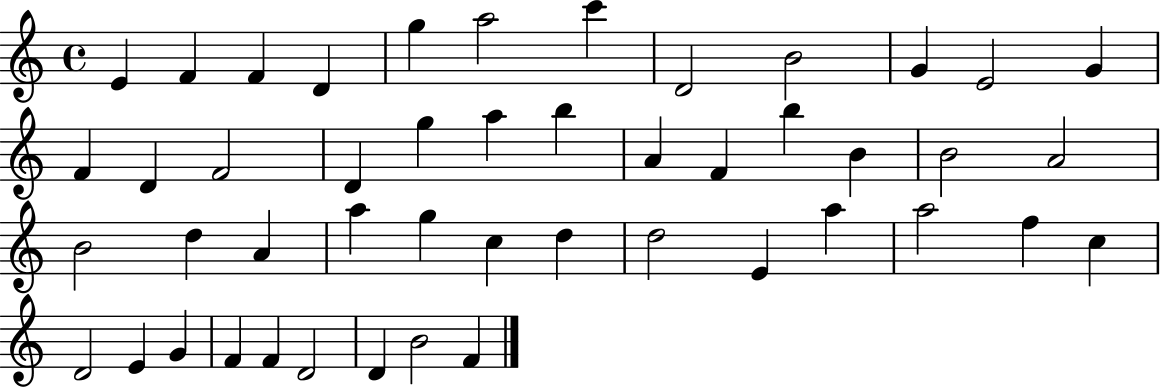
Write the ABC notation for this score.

X:1
T:
M:C
L:1/8
K:C
E2 F2 F2 D2 | g2 a4 c'2 | D4 B4 | G2 E4 G2 |
F2 D2 F4 | D2 g2 a2 b2 | A2 F2 b2 B2 | B4 A4 |
B4 d2 A2 | a2 g2 c2 d2 | d4 E2 a2 | a4 f2 c2 |
D4 E2 G2 | F2 F2 D4 | D2 B4 F2 |]